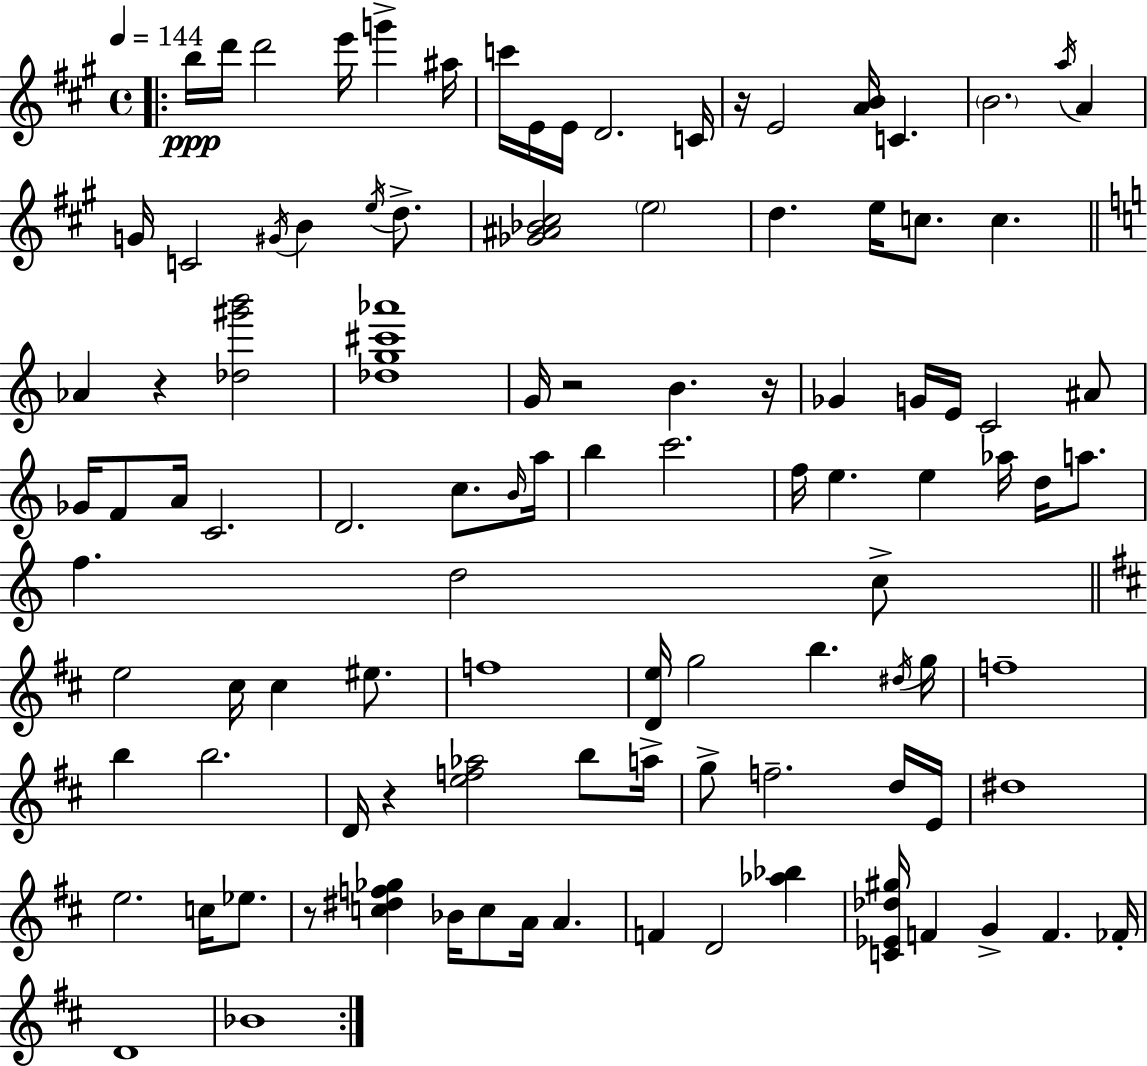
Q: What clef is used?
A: treble